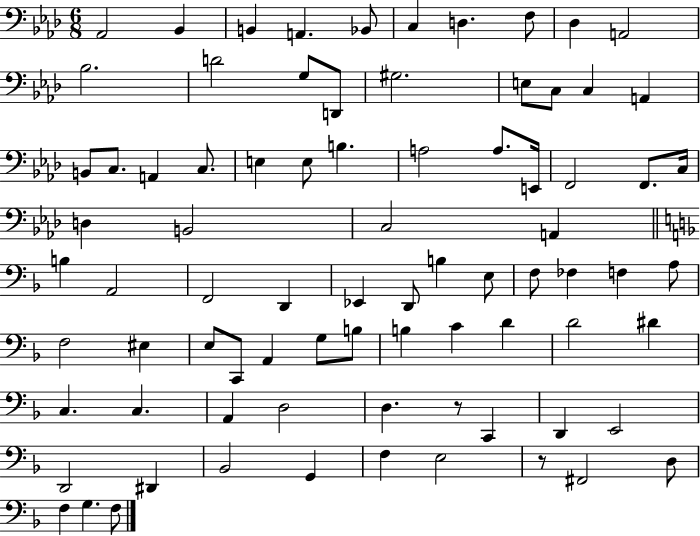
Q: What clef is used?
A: bass